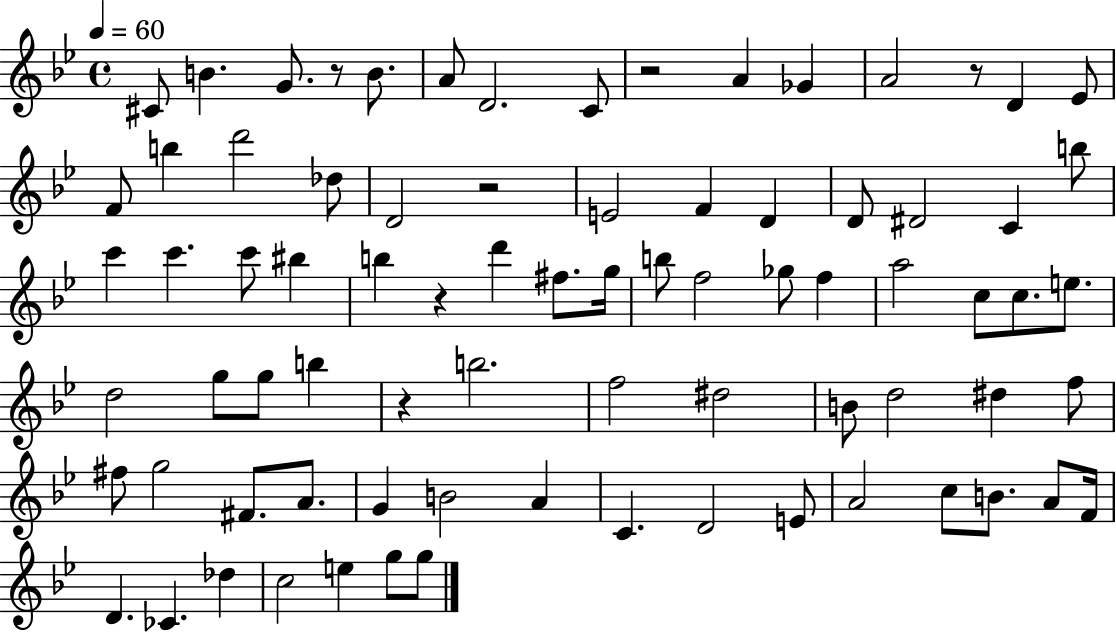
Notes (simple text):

C#4/e B4/q. G4/e. R/e B4/e. A4/e D4/h. C4/e R/h A4/q Gb4/q A4/h R/e D4/q Eb4/e F4/e B5/q D6/h Db5/e D4/h R/h E4/h F4/q D4/q D4/e D#4/h C4/q B5/e C6/q C6/q. C6/e B#5/q B5/q R/q D6/q F#5/e. G5/s B5/e F5/h Gb5/e F5/q A5/h C5/e C5/e. E5/e. D5/h G5/e G5/e B5/q R/q B5/h. F5/h D#5/h B4/e D5/h D#5/q F5/e F#5/e G5/h F#4/e. A4/e. G4/q B4/h A4/q C4/q. D4/h E4/e A4/h C5/e B4/e. A4/e F4/s D4/q. Cb4/q. Db5/q C5/h E5/q G5/e G5/e